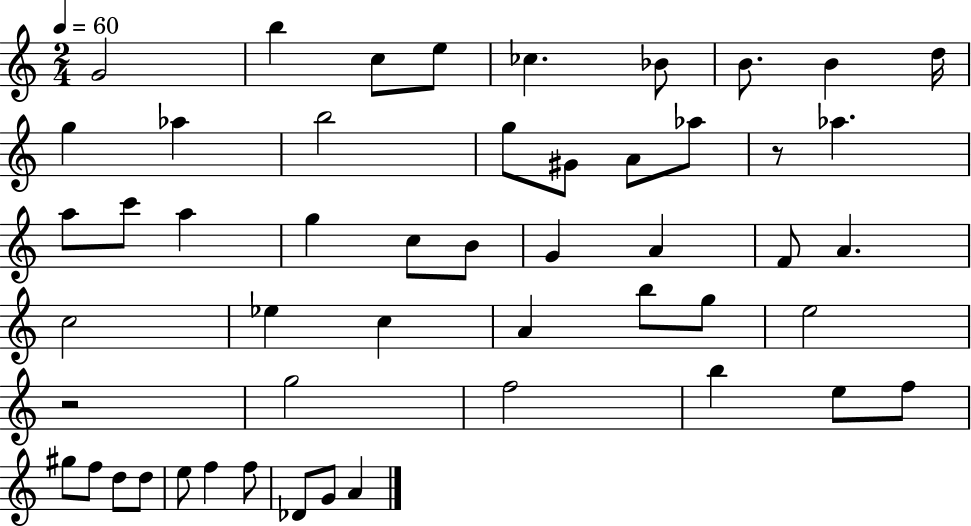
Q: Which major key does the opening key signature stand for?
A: C major